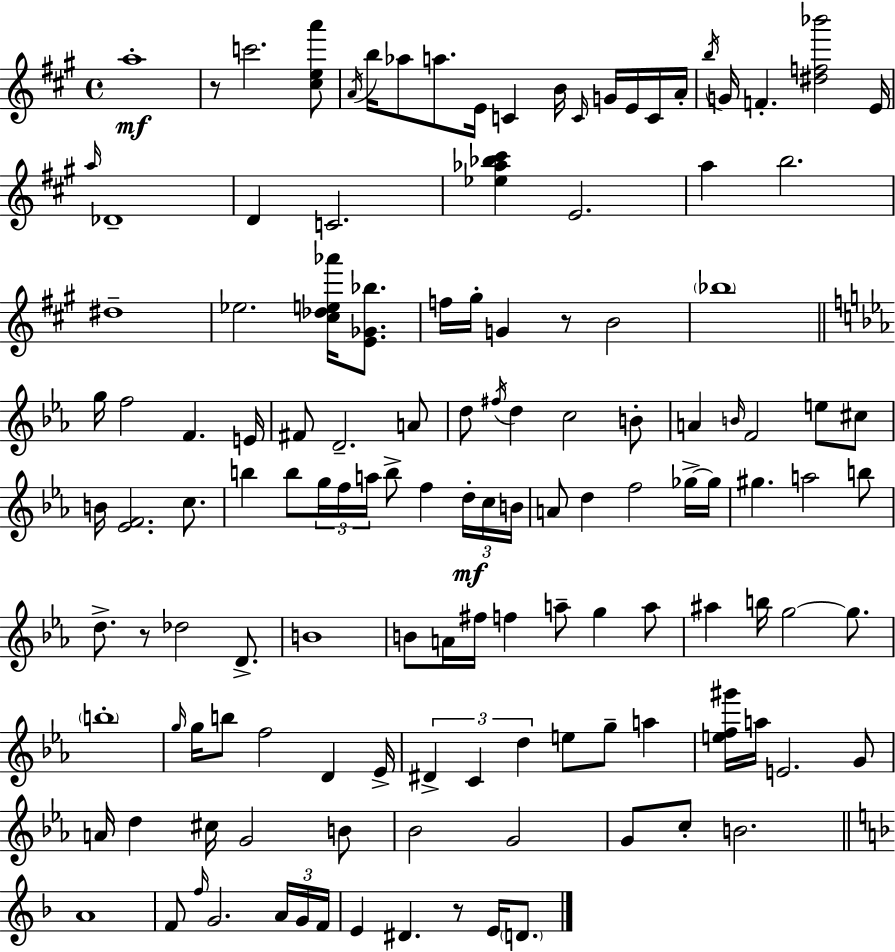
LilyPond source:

{
  \clef treble
  \time 4/4
  \defaultTimeSignature
  \key a \major
  a''1-.\mf | r8 c'''2. <cis'' e'' a'''>8 | \acciaccatura { a'16 } b''16 aes''8 a''8. e'16 c'4 b'16 \grace { c'16 } g'16 e'16 c'16 a'16-. | \acciaccatura { b''16 } g'16 f'4.-. <dis'' f'' bes'''>2 e'16 | \break \grace { a''16 } des'1-- | d'4 c'2. | <ees'' aes'' bes'' cis'''>4 e'2. | a''4 b''2. | \break dis''1-- | ees''2. <cis'' des'' e'' aes'''>16 <e' ges' bes''>8. | f''16 gis''16-. g'4 r8 b'2 | \parenthesize bes''1 | \break \bar "||" \break \key c \minor g''16 f''2 f'4. e'16 | fis'8 d'2.-- a'8 | d''8 \acciaccatura { fis''16 } d''4 c''2 b'8-. | a'4 \grace { b'16 } f'2 e''8 cis''8 | \break b'16 <ees' f'>2. c''8. | b''4 b''8 \tuplet 3/2 { g''16 f''16 a''16 } b''8-> f''4 \tuplet 3/2 { d''16-.\mf c''16 b'16 } | a'8 d''4 f''2 ges''16->~ ges''16 | gis''4. a''2 b''8 | \break d''8.-> r8 des''2 d'8.-> | b'1 | b'8 a'16 fis''16 f''4 a''8-- g''4 a''8 | ais''4 b''16 g''2~ g''8. | \break \parenthesize b''1-. | \grace { g''16 } g''16 b''8 f''2 d'4 ees'16-> | \tuplet 3/2 { dis'4-> c'4 d''4 } e''8 g''8-- a''4 | <e'' f'' gis'''>16 a''16 e'2. g'8 | \break a'16 d''4 cis''16 g'2 b'8 | bes'2 g'2 | g'8 c''8-. b'2. | \bar "||" \break \key d \minor a'1 | f'8 \grace { f''16 } g'2. \tuplet 3/2 { a'16 g'16 f'16 } | e'4 dis'4. r8 e'16 \parenthesize d'8. | \bar "|."
}